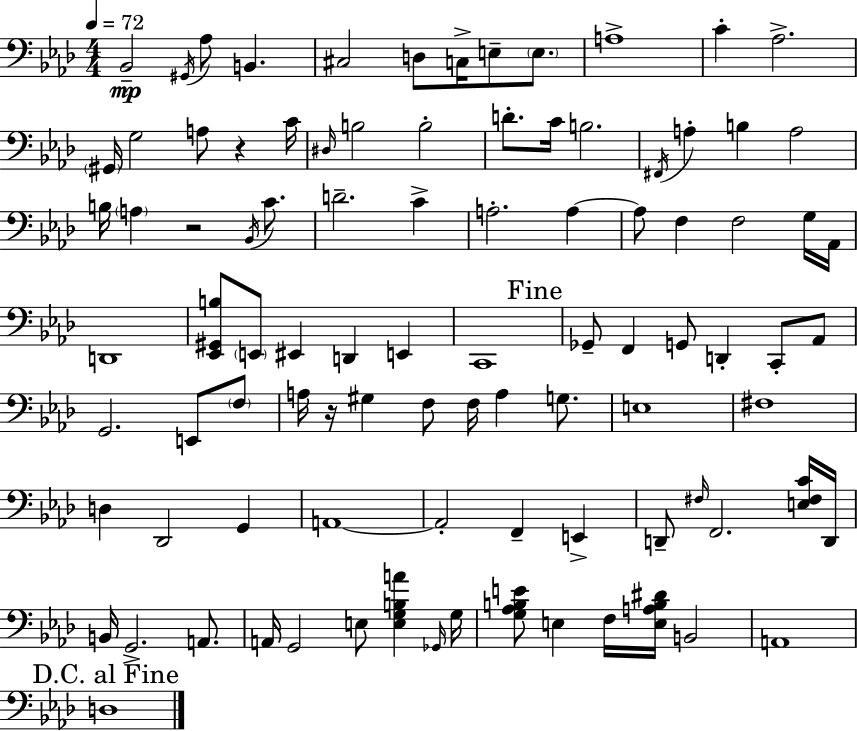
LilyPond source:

{
  \clef bass
  \numericTimeSignature
  \time 4/4
  \key f \minor
  \tempo 4 = 72
  bes,2--\mp \acciaccatura { gis,16 } aes8 b,4. | cis2 d8 c16-> e8-- \parenthesize e8. | a1-> | c'4-. aes2.-> | \break \parenthesize gis,16 g2 a8 r4 c'16 | \grace { dis16 } b2 b2-. | d'8.-. c'16 b2. | \acciaccatura { fis,16 } a4-. b4 a2 | \break b16 \parenthesize a4 r2 \acciaccatura { bes,16 } c'8. | d'2.-- c'4-> | a2.-. a4~ | a8 f4 f2 g16 aes,16 | \break d,1 | <ees, gis, b>8 \parenthesize e,8 eis,4 d,4 e,4 | c,1 | \once \override Score.RehearsalMark.break-visibility = #begin-of-line-invisible \once \override Score.RehearsalMark.self-alignment-X = #RIGHT \mark "Fine" ges,8-- f,4 g,8 d,4-. c,8-. aes,8 | \break g,2. e,8 \parenthesize f8 | a16 r16 gis4 f8 f16 a4 g8. | e1 | fis1 | \break d4 des,2 g,4 | a,1~ | a,2-. f,4-- e,4-> | d,8-- \grace { fis16 } f,2. <e fis c'>16 d,16 | \break b,16 g,2.-> a,8. | a,16 g,2 e8 <e g b a'>4 \grace { ges,16 } g16 | <g aes b e'>8 e4 f16 <e a b dis'>16 b,2 | a,1 | \break d1 | \once \override Score.RehearsalMark.break-visibility = #begin-of-line-invisible \once \override Score.RehearsalMark.self-alignment-X = #RIGHT \mark "D.C. al Fine" \bar "|."
}